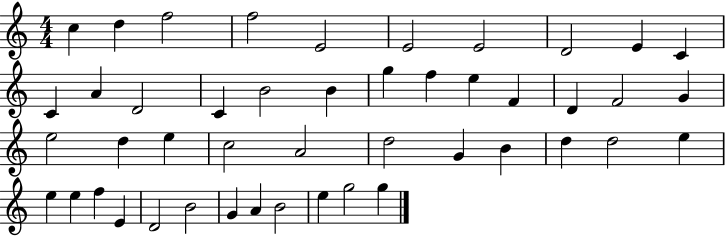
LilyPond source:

{
  \clef treble
  \numericTimeSignature
  \time 4/4
  \key c \major
  c''4 d''4 f''2 | f''2 e'2 | e'2 e'2 | d'2 e'4 c'4 | \break c'4 a'4 d'2 | c'4 b'2 b'4 | g''4 f''4 e''4 f'4 | d'4 f'2 g'4 | \break e''2 d''4 e''4 | c''2 a'2 | d''2 g'4 b'4 | d''4 d''2 e''4 | \break e''4 e''4 f''4 e'4 | d'2 b'2 | g'4 a'4 b'2 | e''4 g''2 g''4 | \break \bar "|."
}